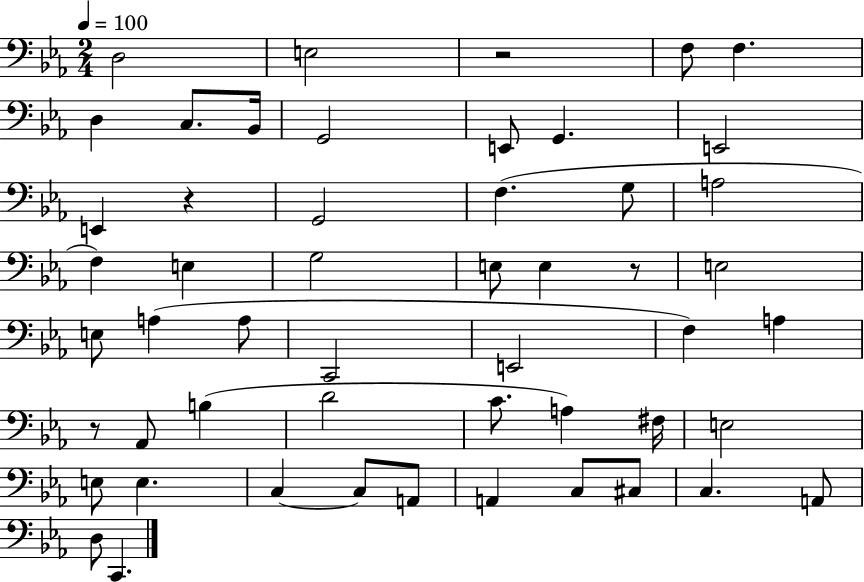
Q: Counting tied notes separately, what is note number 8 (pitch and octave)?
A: G2